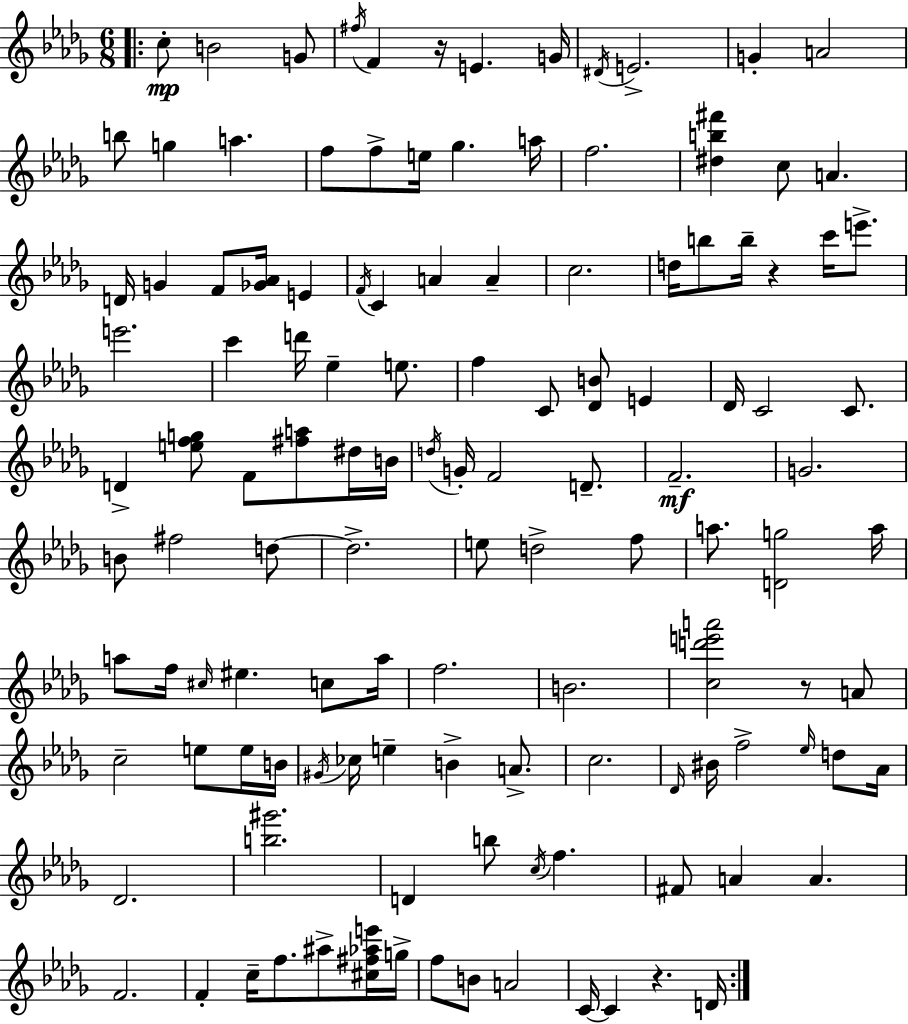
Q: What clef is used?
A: treble